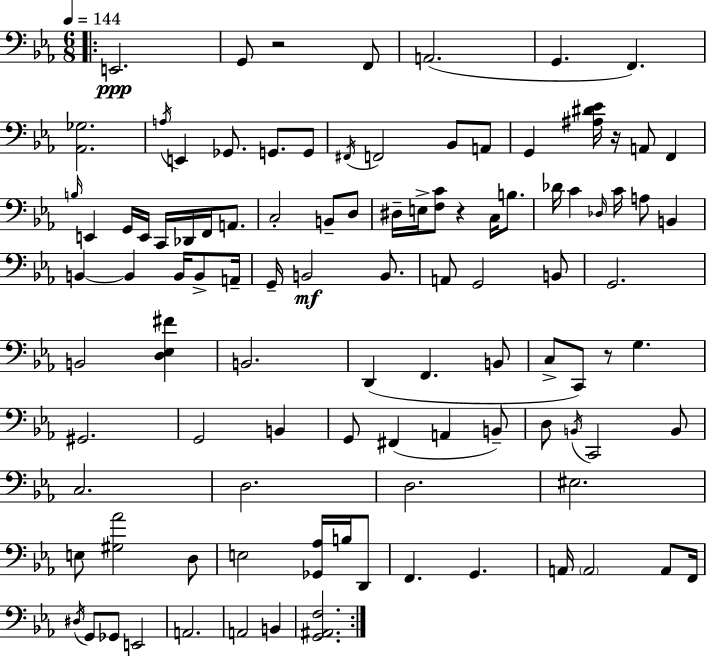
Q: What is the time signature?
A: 6/8